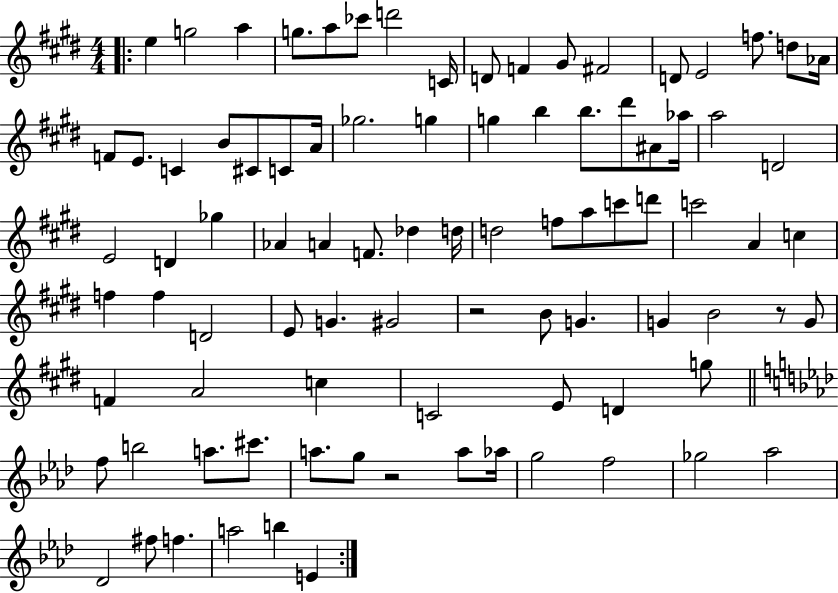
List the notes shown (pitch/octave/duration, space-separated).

E5/q G5/h A5/q G5/e. A5/e Cb6/e D6/h C4/s D4/e F4/q G#4/e F#4/h D4/e E4/h F5/e. D5/e Ab4/s F4/e E4/e. C4/q B4/e C#4/e C4/e A4/s Gb5/h. G5/q G5/q B5/q B5/e. D#6/e A#4/e Ab5/s A5/h D4/h E4/h D4/q Gb5/q Ab4/q A4/q F4/e. Db5/q D5/s D5/h F5/e A5/e C6/e D6/e C6/h A4/q C5/q F5/q F5/q D4/h E4/e G4/q. G#4/h R/h B4/e G4/q. G4/q B4/h R/e G4/e F4/q A4/h C5/q C4/h E4/e D4/q G5/e F5/e B5/h A5/e. C#6/e. A5/e. G5/e R/h A5/e Ab5/s G5/h F5/h Gb5/h Ab5/h Db4/h F#5/e F5/q. A5/h B5/q E4/q